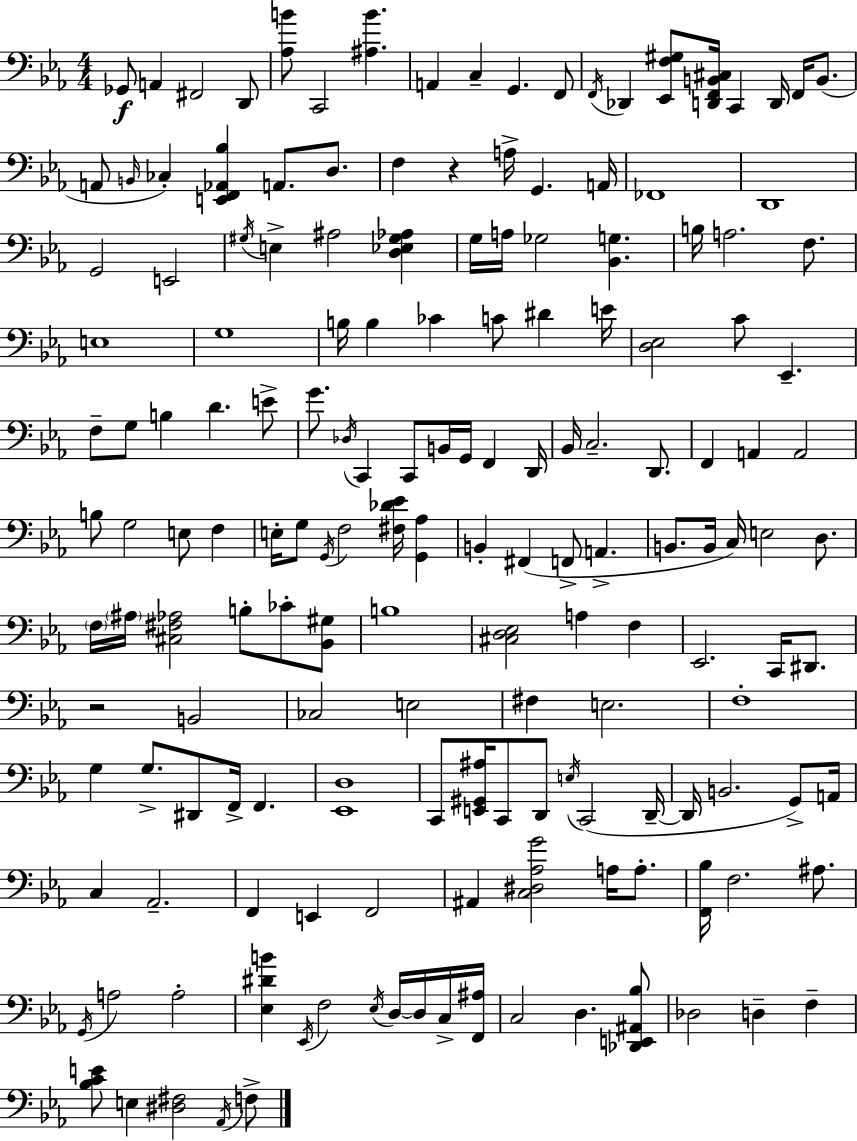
Gb2/e A2/q F#2/h D2/e [Ab3,B4]/e C2/h [A#3,B4]/q. A2/q C3/q G2/q. F2/e {F2/s} Db2/q [Eb2,F3,G#3]/e [D2,F2,B2,C#3]/s C2/q D2/s F2/s B2/e. A2/e {B2/s} Cb3/q [E2,F2,Ab2,Bb3]/q A2/e. D3/e. F3/q R/q A3/s G2/q. A2/s Fb2/w D2/w G2/h E2/h {G#3/s} E3/q A#3/h [D3,Eb3,G#3,Ab3]/q G3/s A3/s Gb3/h [Bb2,G3]/q. B3/s A3/h. F3/e. E3/w G3/w B3/s B3/q Cb4/q C4/e D#4/q E4/s [D3,Eb3]/h C4/e Eb2/q. F3/e G3/e B3/q D4/q. E4/e G4/e. {Db3/s} C2/q C2/e B2/s G2/s F2/q D2/s Bb2/s C3/h. D2/e. F2/q A2/q A2/h B3/e G3/h E3/e F3/q E3/s G3/e {G2/s} F3/h [F#3,Db4,Eb4]/s [G2,Ab3]/q B2/q F#2/q F2/e A2/q. B2/e. B2/s C3/s E3/h D3/e. F3/s A#3/s [C#3,F#3,Ab3]/h B3/e Cb4/e [Bb2,G#3]/e B3/w [C#3,D3,Eb3]/h A3/q F3/q Eb2/h. C2/s D#2/e. R/h B2/h Cb3/h E3/h F#3/q E3/h. F3/w G3/q G3/e. D#2/e F2/s F2/q. [Eb2,D3]/w C2/e [E2,G#2,A#3]/s C2/e D2/e {E3/s} C2/h D2/s D2/s B2/h. G2/e A2/s C3/q Ab2/h. F2/q E2/q F2/h A#2/q [C3,D#3,Ab3,G4]/h A3/s A3/e. [F2,Bb3]/s F3/h. A#3/e. {G2/s} A3/h A3/h [Eb3,D#4,B4]/q {Eb2/s} F3/h {Eb3/s} D3/s D3/s C3/s [F2,A#3]/s C3/h D3/q. [Db2,E2,A#2,Bb3]/e Db3/h D3/q F3/q [Bb3,C4,E4]/e E3/q [D#3,F#3]/h {Ab2/s} F3/e